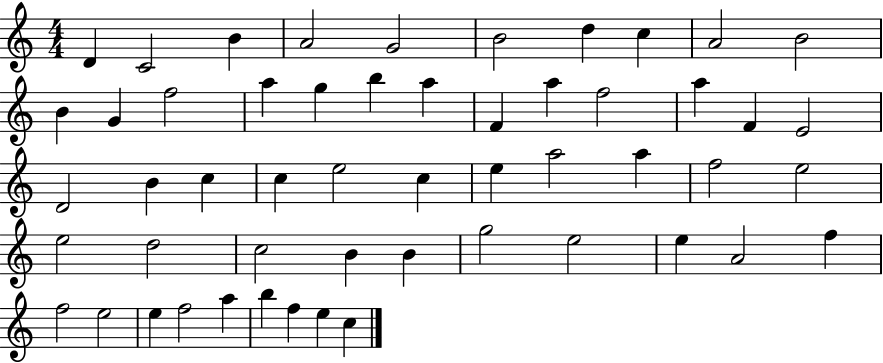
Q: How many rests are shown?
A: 0